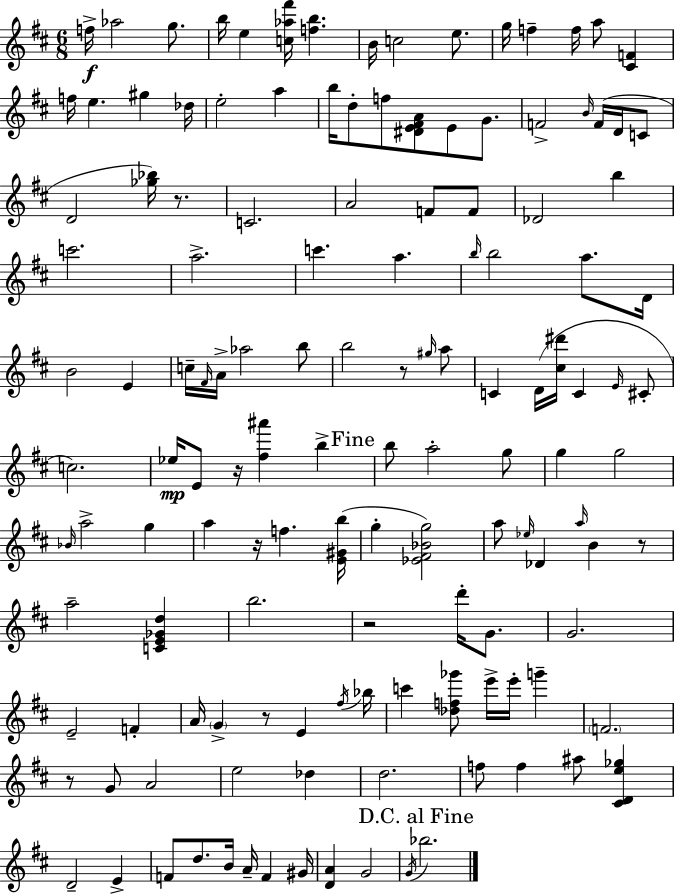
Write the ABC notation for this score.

X:1
T:
M:6/8
L:1/8
K:D
!f!!accent!=f/2 _a4 g3/2 | b/2 e2 [=c_af']/2 [=fb]3 | B/2 =c4 e3/2 | g/2 !tenuto!=f2 =f/2 a [C=F]2 |
=f/2 e3 ^g2 _d/2 | .e4 a2 | b/2 .d =f [^DE^FA] E G3/2 | !accent!=F4 {B/2} (=F/2 D/2 =C |
D4 [_g_b]/2) z3/2 | =C6 | A4 =F =F | _D4 b2 |
=c'6 | !accent!a6 | =c'3 a3 | {b/2} b4 a3/2 D/2 |
B4 E2 | !tenuto!=c/2 {F/2} !accent!A/2 _a4 b | b4 z {^g/2} a | =C2 (D/2 [^c^d']/2 =C2 {E/2} .^C |
=c6) | !mp!_e/2 =E z/2 [f^a']2 !accent!b2 "^Fine"| b .a4 g | g2 g4 |
{_B/2} !accent!a4 g2 | a2 z/2 =f3 ([E^Gb]/2 | .g2 [_EF_Bg]4) | a {_e/2} _D2 {a/2} B2 z |
!tenuto!a4 [=CE_Gd]2 | b6 | z4 .d'/2 G3/2 | G6 |
!tenuto!E4 .=F2 | A/2 !accent!G2 z E2 {/f/2} _b/2 | =c'2 [_d=f_g'] !accent!e'/2 .e'/2 !tenuto!=g'2 | =F6 |
z G A4 | e4 _d2 | d6 | =f =f2 ^a [CDe_g]2 |
!tenuto!D4 !accent!E2 | =F d3/2 B/2 !tenuto!A/2 =F2 ^G/2 | [DA]2 G4 | {/G/2} _b6 "^D.C. al Fine"|]